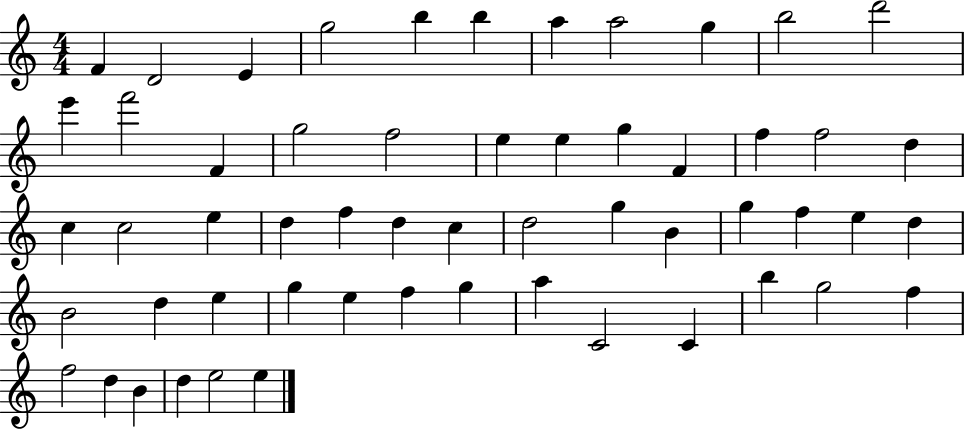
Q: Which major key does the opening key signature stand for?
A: C major